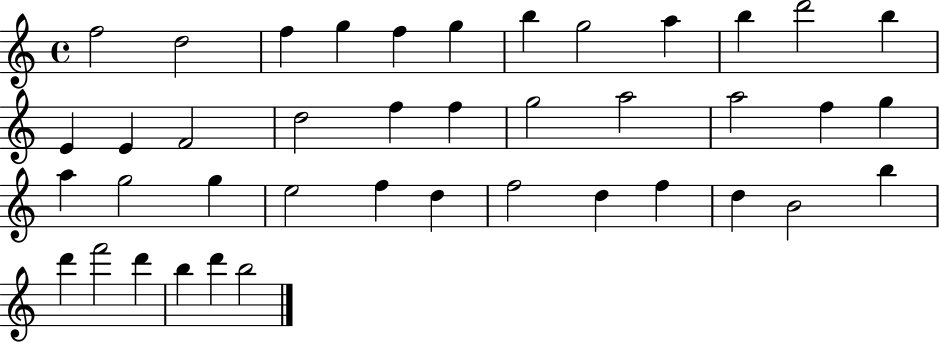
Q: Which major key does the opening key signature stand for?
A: C major